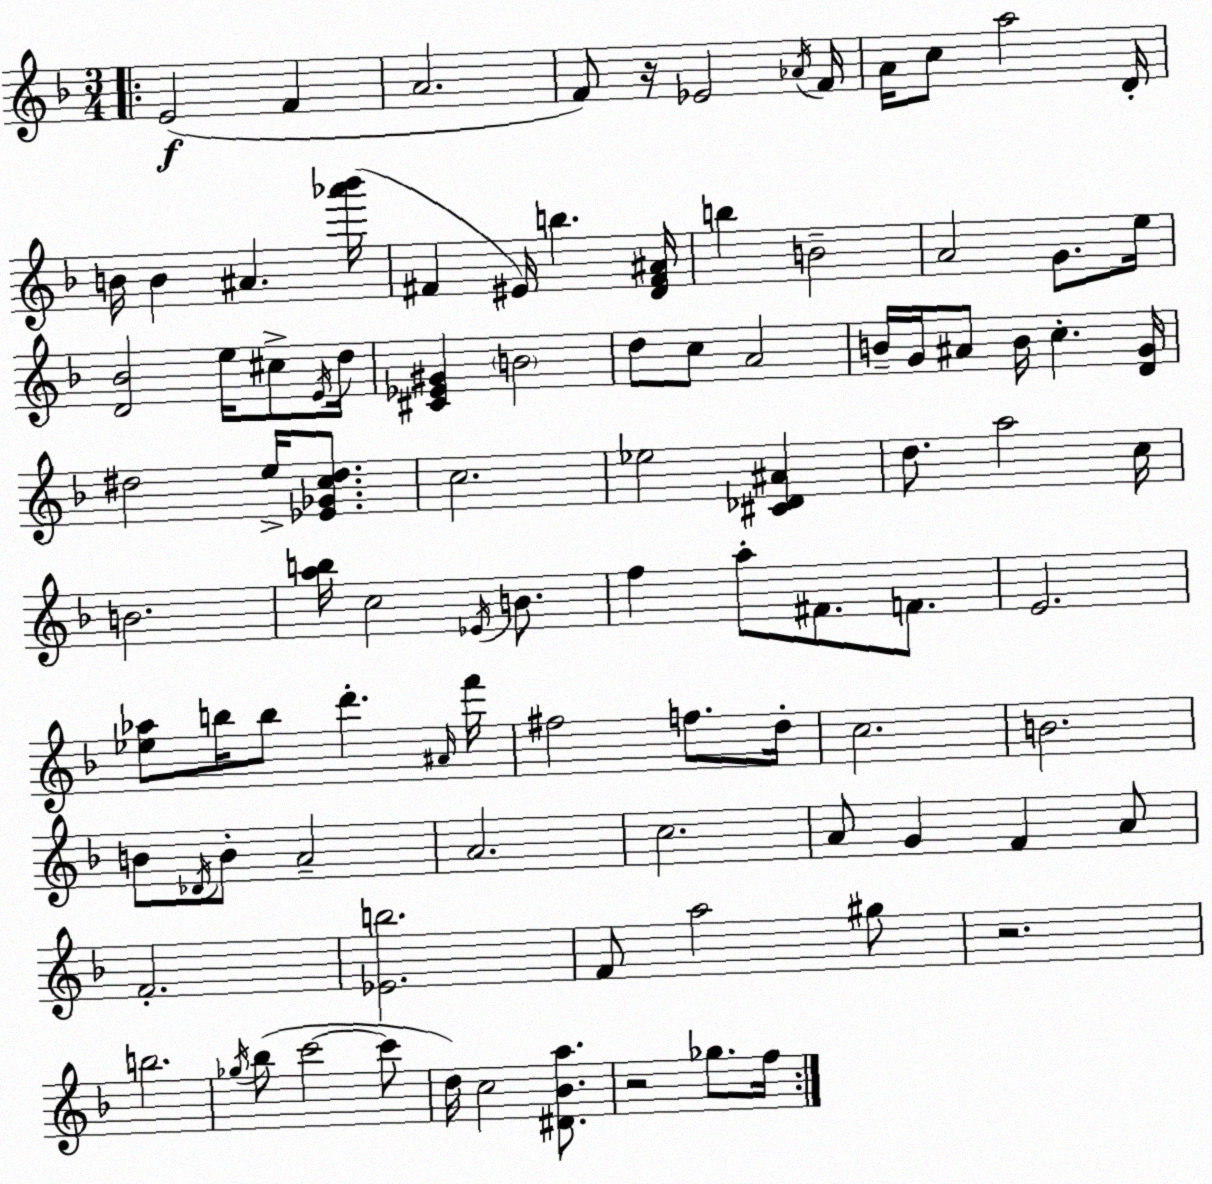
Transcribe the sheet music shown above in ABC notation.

X:1
T:
M:3/4
L:1/8
K:F
|: (!f!E4 F2 | A6 | F) z/2 _E4 {/_A/2} F/2 | A/2 c a4 .D/2 |
=B/2 =B2 ^A3 ([_a'_b']/2 | ^F2 ^E/2) =b3 [D^F^A]/2 | =b2 !tenuto!=B4 | A4 G3/2 e/2 |
[DB]4 e/2 !accent!^c {/E/2} d/2 | [^C_E^G]2 =B4 | d c A4 | !tenuto!=B/2 G/2 ^A =B/2 .c3 [DG]/2 |
^d4 !accent!e/2 [_E_Gc^d]3/2 | c6 | _e4 [^C_D^A]2 | d3/2 a4 c/2 |
=B6 | [a=b]/2 c4 {/_E/2} =B3/2 | f2 .a ^F3/2 =F3/2 | E6 |
[_e_a] =b/2 =b .d'3 {^A/2} f'/2 | ^f4 =f3/2 .d/2 | c6 | =B6 |
=B {/_D/2} .=B !tenuto!A4 | A6 | c6 | A G2 F2 A |
.F6 | [_E=b]6 | F a4 ^g | z6 |
=b6 | {/_g/2} (b c'4- c' | d/2) c4 [^DBa]3/2 | z4 _g3/2 f/2 :|